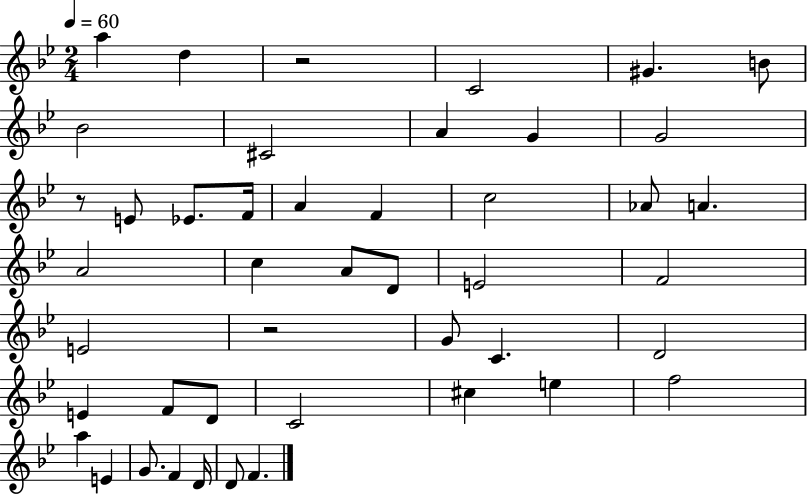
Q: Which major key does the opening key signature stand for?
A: Bb major